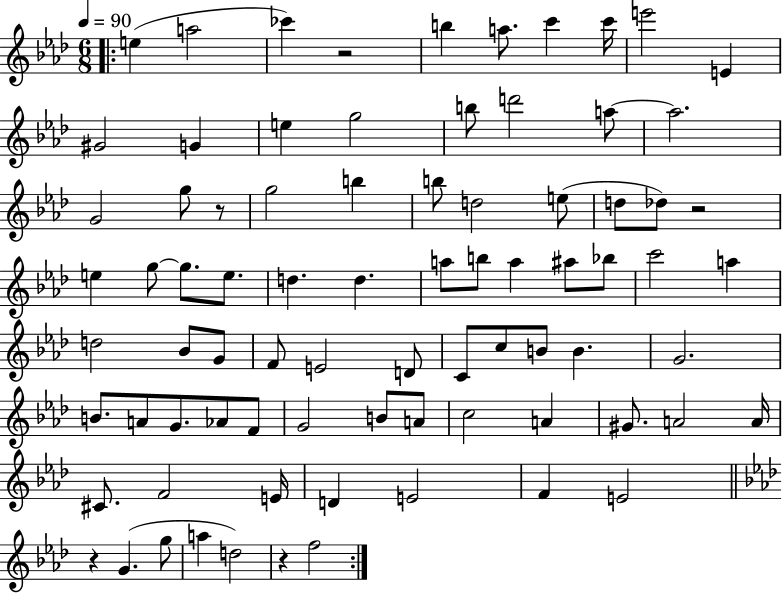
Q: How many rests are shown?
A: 5